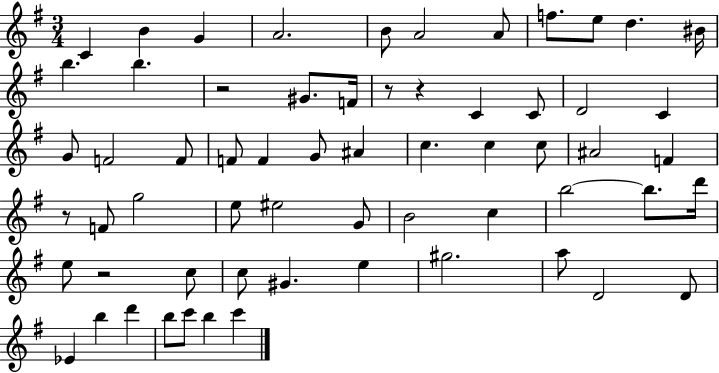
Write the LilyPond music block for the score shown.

{
  \clef treble
  \numericTimeSignature
  \time 3/4
  \key g \major
  c'4 b'4 g'4 | a'2. | b'8 a'2 a'8 | f''8. e''8 d''4. bis'16 | \break b''4. b''4. | r2 gis'8. f'16 | r8 r4 c'4 c'8 | d'2 c'4 | \break g'8 f'2 f'8 | f'8 f'4 g'8 ais'4 | c''4. c''4 c''8 | ais'2 f'4 | \break r8 f'8 g''2 | e''8 eis''2 g'8 | b'2 c''4 | b''2~ b''8. d'''16 | \break e''8 r2 c''8 | c''8 gis'4. e''4 | gis''2. | a''8 d'2 d'8 | \break ees'4 b''4 d'''4 | b''8 c'''8 b''4 c'''4 | \bar "|."
}